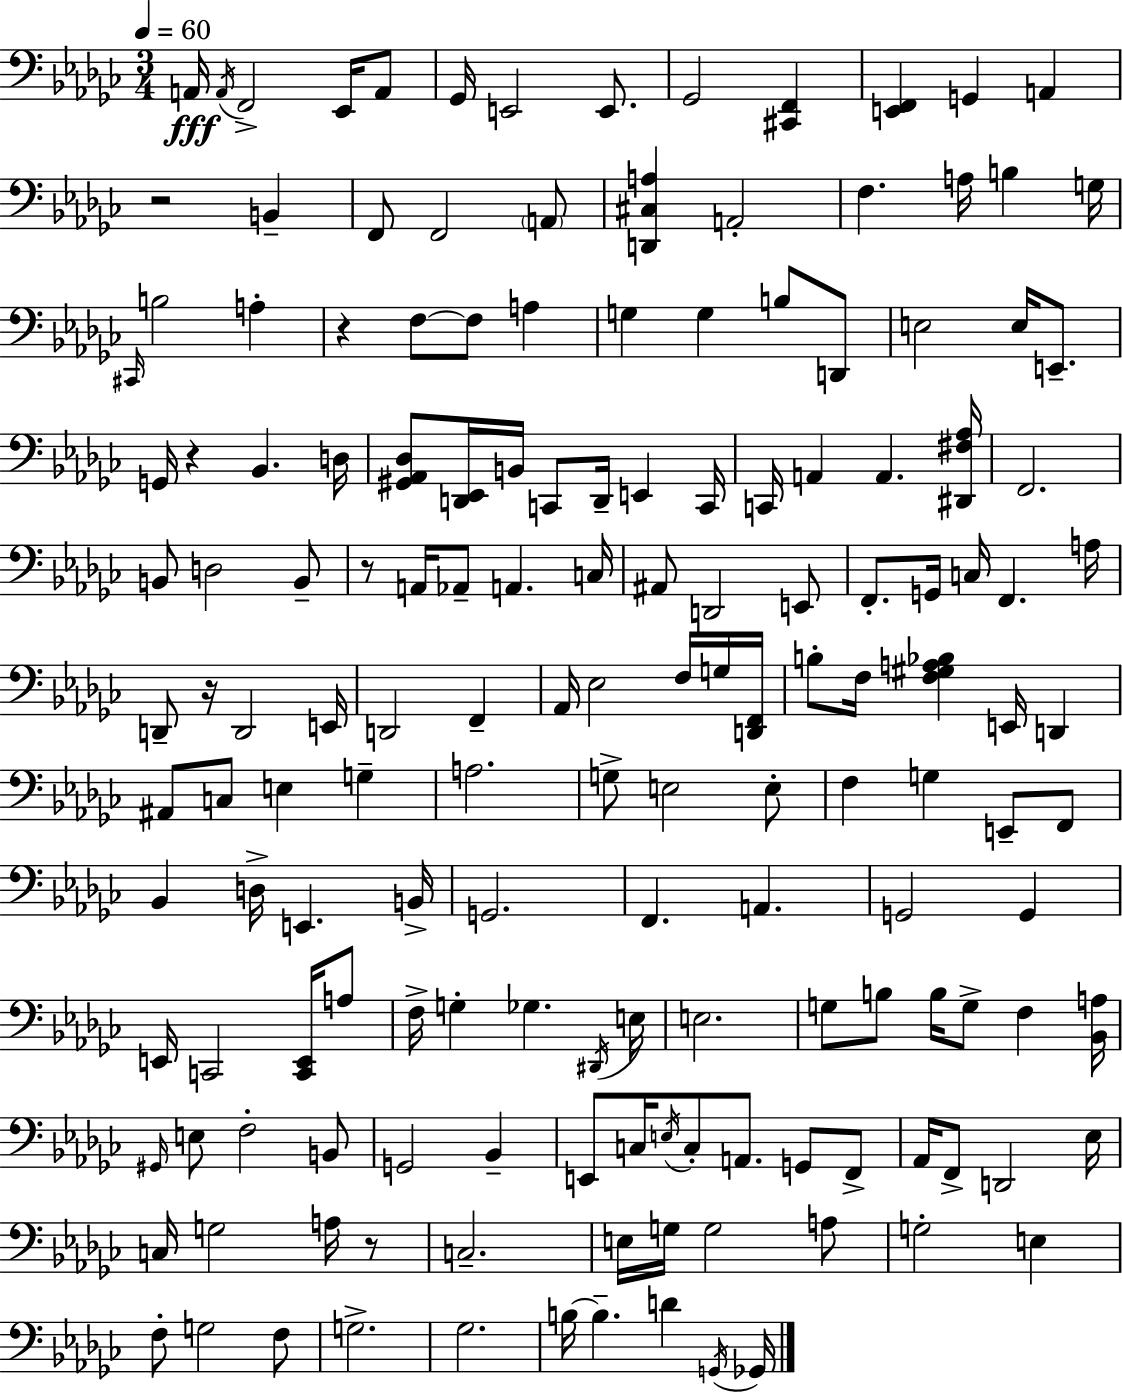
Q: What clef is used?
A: bass